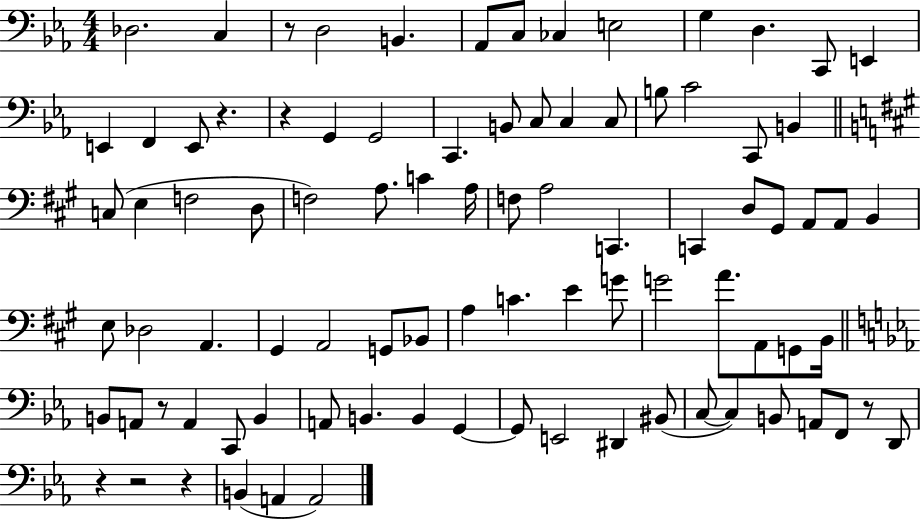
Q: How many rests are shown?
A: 8